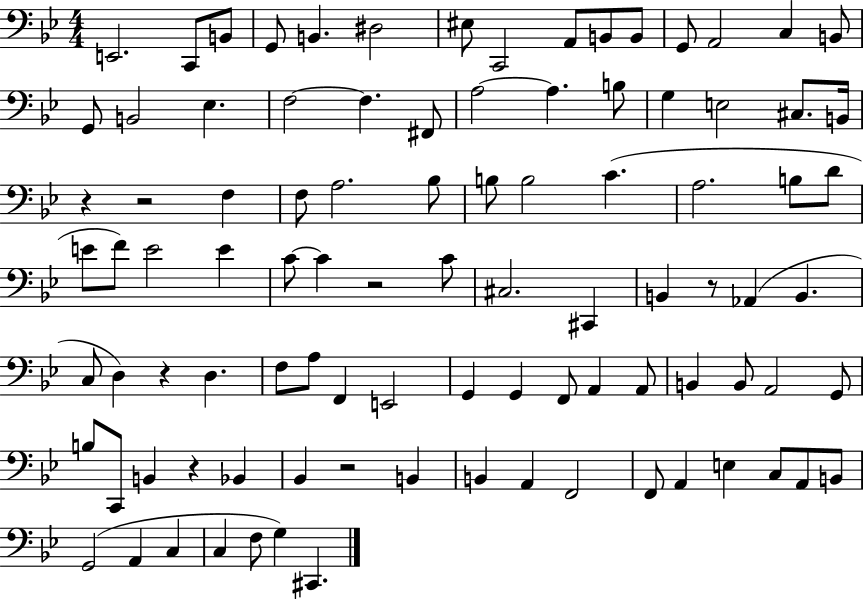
X:1
T:
M:4/4
L:1/8
K:Bb clef=bass
=E,,6 C,, =B,, | G,, =B,,3 ^D,4 | ^E, C,,4 A,, =B,, =B,, | G,, A,,4 C,2 =B,, |
G,, =B,,4 E,3 | F,4- F,3 ^F,, | A,4- A,3 =B, | G,2 =E,4 ^C,3/2 =B,,/2 |
z2 z4 F,2 | F, A,6 B, | =B, =B,4 (C3 | A,6 =B, D |
=E F) =E4 =E2 | C- C2 z4 C | ^C,6 ^C,,2 | =B,,2 z (_A,,2 =B,,3 |
C, D,2) z2 D,3 | F, A, F,,2 =E,,4 | G,,2 G,,2 F,, A,,2 A,, | =B,,2 =B,, A,,4 G,, |
=B, C,, =B,,2 z2 _B,,2 | B,,2 z4 =B,,2 | =B,,2 A,,2 F,,4 | F,, A,,2 =E,2 C, A,, =B,, |
(G,,4 A,,2 C,2 | C,2 F, G,2) ^C,,3 |]